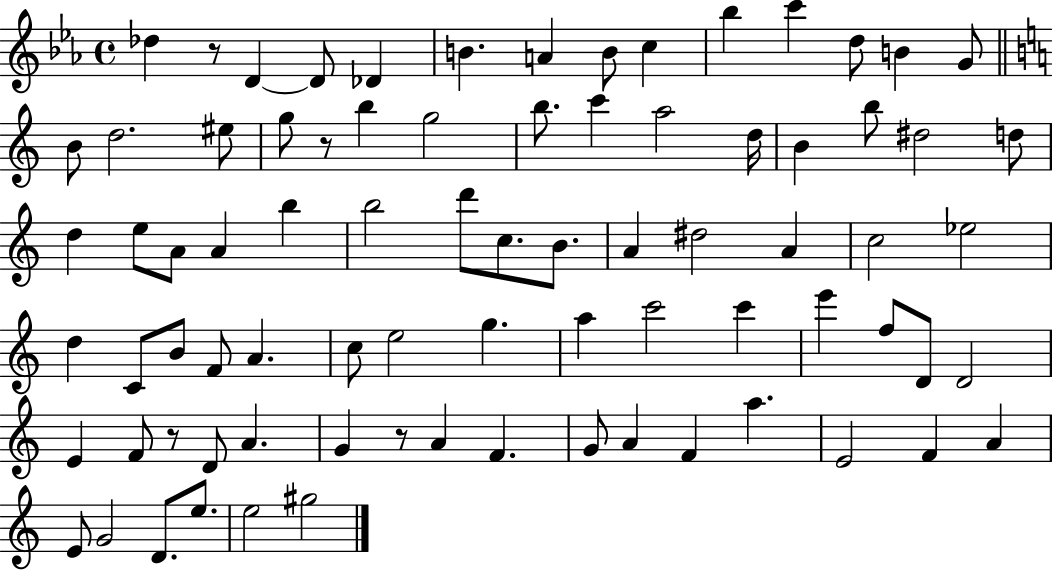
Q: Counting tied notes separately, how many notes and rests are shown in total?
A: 80